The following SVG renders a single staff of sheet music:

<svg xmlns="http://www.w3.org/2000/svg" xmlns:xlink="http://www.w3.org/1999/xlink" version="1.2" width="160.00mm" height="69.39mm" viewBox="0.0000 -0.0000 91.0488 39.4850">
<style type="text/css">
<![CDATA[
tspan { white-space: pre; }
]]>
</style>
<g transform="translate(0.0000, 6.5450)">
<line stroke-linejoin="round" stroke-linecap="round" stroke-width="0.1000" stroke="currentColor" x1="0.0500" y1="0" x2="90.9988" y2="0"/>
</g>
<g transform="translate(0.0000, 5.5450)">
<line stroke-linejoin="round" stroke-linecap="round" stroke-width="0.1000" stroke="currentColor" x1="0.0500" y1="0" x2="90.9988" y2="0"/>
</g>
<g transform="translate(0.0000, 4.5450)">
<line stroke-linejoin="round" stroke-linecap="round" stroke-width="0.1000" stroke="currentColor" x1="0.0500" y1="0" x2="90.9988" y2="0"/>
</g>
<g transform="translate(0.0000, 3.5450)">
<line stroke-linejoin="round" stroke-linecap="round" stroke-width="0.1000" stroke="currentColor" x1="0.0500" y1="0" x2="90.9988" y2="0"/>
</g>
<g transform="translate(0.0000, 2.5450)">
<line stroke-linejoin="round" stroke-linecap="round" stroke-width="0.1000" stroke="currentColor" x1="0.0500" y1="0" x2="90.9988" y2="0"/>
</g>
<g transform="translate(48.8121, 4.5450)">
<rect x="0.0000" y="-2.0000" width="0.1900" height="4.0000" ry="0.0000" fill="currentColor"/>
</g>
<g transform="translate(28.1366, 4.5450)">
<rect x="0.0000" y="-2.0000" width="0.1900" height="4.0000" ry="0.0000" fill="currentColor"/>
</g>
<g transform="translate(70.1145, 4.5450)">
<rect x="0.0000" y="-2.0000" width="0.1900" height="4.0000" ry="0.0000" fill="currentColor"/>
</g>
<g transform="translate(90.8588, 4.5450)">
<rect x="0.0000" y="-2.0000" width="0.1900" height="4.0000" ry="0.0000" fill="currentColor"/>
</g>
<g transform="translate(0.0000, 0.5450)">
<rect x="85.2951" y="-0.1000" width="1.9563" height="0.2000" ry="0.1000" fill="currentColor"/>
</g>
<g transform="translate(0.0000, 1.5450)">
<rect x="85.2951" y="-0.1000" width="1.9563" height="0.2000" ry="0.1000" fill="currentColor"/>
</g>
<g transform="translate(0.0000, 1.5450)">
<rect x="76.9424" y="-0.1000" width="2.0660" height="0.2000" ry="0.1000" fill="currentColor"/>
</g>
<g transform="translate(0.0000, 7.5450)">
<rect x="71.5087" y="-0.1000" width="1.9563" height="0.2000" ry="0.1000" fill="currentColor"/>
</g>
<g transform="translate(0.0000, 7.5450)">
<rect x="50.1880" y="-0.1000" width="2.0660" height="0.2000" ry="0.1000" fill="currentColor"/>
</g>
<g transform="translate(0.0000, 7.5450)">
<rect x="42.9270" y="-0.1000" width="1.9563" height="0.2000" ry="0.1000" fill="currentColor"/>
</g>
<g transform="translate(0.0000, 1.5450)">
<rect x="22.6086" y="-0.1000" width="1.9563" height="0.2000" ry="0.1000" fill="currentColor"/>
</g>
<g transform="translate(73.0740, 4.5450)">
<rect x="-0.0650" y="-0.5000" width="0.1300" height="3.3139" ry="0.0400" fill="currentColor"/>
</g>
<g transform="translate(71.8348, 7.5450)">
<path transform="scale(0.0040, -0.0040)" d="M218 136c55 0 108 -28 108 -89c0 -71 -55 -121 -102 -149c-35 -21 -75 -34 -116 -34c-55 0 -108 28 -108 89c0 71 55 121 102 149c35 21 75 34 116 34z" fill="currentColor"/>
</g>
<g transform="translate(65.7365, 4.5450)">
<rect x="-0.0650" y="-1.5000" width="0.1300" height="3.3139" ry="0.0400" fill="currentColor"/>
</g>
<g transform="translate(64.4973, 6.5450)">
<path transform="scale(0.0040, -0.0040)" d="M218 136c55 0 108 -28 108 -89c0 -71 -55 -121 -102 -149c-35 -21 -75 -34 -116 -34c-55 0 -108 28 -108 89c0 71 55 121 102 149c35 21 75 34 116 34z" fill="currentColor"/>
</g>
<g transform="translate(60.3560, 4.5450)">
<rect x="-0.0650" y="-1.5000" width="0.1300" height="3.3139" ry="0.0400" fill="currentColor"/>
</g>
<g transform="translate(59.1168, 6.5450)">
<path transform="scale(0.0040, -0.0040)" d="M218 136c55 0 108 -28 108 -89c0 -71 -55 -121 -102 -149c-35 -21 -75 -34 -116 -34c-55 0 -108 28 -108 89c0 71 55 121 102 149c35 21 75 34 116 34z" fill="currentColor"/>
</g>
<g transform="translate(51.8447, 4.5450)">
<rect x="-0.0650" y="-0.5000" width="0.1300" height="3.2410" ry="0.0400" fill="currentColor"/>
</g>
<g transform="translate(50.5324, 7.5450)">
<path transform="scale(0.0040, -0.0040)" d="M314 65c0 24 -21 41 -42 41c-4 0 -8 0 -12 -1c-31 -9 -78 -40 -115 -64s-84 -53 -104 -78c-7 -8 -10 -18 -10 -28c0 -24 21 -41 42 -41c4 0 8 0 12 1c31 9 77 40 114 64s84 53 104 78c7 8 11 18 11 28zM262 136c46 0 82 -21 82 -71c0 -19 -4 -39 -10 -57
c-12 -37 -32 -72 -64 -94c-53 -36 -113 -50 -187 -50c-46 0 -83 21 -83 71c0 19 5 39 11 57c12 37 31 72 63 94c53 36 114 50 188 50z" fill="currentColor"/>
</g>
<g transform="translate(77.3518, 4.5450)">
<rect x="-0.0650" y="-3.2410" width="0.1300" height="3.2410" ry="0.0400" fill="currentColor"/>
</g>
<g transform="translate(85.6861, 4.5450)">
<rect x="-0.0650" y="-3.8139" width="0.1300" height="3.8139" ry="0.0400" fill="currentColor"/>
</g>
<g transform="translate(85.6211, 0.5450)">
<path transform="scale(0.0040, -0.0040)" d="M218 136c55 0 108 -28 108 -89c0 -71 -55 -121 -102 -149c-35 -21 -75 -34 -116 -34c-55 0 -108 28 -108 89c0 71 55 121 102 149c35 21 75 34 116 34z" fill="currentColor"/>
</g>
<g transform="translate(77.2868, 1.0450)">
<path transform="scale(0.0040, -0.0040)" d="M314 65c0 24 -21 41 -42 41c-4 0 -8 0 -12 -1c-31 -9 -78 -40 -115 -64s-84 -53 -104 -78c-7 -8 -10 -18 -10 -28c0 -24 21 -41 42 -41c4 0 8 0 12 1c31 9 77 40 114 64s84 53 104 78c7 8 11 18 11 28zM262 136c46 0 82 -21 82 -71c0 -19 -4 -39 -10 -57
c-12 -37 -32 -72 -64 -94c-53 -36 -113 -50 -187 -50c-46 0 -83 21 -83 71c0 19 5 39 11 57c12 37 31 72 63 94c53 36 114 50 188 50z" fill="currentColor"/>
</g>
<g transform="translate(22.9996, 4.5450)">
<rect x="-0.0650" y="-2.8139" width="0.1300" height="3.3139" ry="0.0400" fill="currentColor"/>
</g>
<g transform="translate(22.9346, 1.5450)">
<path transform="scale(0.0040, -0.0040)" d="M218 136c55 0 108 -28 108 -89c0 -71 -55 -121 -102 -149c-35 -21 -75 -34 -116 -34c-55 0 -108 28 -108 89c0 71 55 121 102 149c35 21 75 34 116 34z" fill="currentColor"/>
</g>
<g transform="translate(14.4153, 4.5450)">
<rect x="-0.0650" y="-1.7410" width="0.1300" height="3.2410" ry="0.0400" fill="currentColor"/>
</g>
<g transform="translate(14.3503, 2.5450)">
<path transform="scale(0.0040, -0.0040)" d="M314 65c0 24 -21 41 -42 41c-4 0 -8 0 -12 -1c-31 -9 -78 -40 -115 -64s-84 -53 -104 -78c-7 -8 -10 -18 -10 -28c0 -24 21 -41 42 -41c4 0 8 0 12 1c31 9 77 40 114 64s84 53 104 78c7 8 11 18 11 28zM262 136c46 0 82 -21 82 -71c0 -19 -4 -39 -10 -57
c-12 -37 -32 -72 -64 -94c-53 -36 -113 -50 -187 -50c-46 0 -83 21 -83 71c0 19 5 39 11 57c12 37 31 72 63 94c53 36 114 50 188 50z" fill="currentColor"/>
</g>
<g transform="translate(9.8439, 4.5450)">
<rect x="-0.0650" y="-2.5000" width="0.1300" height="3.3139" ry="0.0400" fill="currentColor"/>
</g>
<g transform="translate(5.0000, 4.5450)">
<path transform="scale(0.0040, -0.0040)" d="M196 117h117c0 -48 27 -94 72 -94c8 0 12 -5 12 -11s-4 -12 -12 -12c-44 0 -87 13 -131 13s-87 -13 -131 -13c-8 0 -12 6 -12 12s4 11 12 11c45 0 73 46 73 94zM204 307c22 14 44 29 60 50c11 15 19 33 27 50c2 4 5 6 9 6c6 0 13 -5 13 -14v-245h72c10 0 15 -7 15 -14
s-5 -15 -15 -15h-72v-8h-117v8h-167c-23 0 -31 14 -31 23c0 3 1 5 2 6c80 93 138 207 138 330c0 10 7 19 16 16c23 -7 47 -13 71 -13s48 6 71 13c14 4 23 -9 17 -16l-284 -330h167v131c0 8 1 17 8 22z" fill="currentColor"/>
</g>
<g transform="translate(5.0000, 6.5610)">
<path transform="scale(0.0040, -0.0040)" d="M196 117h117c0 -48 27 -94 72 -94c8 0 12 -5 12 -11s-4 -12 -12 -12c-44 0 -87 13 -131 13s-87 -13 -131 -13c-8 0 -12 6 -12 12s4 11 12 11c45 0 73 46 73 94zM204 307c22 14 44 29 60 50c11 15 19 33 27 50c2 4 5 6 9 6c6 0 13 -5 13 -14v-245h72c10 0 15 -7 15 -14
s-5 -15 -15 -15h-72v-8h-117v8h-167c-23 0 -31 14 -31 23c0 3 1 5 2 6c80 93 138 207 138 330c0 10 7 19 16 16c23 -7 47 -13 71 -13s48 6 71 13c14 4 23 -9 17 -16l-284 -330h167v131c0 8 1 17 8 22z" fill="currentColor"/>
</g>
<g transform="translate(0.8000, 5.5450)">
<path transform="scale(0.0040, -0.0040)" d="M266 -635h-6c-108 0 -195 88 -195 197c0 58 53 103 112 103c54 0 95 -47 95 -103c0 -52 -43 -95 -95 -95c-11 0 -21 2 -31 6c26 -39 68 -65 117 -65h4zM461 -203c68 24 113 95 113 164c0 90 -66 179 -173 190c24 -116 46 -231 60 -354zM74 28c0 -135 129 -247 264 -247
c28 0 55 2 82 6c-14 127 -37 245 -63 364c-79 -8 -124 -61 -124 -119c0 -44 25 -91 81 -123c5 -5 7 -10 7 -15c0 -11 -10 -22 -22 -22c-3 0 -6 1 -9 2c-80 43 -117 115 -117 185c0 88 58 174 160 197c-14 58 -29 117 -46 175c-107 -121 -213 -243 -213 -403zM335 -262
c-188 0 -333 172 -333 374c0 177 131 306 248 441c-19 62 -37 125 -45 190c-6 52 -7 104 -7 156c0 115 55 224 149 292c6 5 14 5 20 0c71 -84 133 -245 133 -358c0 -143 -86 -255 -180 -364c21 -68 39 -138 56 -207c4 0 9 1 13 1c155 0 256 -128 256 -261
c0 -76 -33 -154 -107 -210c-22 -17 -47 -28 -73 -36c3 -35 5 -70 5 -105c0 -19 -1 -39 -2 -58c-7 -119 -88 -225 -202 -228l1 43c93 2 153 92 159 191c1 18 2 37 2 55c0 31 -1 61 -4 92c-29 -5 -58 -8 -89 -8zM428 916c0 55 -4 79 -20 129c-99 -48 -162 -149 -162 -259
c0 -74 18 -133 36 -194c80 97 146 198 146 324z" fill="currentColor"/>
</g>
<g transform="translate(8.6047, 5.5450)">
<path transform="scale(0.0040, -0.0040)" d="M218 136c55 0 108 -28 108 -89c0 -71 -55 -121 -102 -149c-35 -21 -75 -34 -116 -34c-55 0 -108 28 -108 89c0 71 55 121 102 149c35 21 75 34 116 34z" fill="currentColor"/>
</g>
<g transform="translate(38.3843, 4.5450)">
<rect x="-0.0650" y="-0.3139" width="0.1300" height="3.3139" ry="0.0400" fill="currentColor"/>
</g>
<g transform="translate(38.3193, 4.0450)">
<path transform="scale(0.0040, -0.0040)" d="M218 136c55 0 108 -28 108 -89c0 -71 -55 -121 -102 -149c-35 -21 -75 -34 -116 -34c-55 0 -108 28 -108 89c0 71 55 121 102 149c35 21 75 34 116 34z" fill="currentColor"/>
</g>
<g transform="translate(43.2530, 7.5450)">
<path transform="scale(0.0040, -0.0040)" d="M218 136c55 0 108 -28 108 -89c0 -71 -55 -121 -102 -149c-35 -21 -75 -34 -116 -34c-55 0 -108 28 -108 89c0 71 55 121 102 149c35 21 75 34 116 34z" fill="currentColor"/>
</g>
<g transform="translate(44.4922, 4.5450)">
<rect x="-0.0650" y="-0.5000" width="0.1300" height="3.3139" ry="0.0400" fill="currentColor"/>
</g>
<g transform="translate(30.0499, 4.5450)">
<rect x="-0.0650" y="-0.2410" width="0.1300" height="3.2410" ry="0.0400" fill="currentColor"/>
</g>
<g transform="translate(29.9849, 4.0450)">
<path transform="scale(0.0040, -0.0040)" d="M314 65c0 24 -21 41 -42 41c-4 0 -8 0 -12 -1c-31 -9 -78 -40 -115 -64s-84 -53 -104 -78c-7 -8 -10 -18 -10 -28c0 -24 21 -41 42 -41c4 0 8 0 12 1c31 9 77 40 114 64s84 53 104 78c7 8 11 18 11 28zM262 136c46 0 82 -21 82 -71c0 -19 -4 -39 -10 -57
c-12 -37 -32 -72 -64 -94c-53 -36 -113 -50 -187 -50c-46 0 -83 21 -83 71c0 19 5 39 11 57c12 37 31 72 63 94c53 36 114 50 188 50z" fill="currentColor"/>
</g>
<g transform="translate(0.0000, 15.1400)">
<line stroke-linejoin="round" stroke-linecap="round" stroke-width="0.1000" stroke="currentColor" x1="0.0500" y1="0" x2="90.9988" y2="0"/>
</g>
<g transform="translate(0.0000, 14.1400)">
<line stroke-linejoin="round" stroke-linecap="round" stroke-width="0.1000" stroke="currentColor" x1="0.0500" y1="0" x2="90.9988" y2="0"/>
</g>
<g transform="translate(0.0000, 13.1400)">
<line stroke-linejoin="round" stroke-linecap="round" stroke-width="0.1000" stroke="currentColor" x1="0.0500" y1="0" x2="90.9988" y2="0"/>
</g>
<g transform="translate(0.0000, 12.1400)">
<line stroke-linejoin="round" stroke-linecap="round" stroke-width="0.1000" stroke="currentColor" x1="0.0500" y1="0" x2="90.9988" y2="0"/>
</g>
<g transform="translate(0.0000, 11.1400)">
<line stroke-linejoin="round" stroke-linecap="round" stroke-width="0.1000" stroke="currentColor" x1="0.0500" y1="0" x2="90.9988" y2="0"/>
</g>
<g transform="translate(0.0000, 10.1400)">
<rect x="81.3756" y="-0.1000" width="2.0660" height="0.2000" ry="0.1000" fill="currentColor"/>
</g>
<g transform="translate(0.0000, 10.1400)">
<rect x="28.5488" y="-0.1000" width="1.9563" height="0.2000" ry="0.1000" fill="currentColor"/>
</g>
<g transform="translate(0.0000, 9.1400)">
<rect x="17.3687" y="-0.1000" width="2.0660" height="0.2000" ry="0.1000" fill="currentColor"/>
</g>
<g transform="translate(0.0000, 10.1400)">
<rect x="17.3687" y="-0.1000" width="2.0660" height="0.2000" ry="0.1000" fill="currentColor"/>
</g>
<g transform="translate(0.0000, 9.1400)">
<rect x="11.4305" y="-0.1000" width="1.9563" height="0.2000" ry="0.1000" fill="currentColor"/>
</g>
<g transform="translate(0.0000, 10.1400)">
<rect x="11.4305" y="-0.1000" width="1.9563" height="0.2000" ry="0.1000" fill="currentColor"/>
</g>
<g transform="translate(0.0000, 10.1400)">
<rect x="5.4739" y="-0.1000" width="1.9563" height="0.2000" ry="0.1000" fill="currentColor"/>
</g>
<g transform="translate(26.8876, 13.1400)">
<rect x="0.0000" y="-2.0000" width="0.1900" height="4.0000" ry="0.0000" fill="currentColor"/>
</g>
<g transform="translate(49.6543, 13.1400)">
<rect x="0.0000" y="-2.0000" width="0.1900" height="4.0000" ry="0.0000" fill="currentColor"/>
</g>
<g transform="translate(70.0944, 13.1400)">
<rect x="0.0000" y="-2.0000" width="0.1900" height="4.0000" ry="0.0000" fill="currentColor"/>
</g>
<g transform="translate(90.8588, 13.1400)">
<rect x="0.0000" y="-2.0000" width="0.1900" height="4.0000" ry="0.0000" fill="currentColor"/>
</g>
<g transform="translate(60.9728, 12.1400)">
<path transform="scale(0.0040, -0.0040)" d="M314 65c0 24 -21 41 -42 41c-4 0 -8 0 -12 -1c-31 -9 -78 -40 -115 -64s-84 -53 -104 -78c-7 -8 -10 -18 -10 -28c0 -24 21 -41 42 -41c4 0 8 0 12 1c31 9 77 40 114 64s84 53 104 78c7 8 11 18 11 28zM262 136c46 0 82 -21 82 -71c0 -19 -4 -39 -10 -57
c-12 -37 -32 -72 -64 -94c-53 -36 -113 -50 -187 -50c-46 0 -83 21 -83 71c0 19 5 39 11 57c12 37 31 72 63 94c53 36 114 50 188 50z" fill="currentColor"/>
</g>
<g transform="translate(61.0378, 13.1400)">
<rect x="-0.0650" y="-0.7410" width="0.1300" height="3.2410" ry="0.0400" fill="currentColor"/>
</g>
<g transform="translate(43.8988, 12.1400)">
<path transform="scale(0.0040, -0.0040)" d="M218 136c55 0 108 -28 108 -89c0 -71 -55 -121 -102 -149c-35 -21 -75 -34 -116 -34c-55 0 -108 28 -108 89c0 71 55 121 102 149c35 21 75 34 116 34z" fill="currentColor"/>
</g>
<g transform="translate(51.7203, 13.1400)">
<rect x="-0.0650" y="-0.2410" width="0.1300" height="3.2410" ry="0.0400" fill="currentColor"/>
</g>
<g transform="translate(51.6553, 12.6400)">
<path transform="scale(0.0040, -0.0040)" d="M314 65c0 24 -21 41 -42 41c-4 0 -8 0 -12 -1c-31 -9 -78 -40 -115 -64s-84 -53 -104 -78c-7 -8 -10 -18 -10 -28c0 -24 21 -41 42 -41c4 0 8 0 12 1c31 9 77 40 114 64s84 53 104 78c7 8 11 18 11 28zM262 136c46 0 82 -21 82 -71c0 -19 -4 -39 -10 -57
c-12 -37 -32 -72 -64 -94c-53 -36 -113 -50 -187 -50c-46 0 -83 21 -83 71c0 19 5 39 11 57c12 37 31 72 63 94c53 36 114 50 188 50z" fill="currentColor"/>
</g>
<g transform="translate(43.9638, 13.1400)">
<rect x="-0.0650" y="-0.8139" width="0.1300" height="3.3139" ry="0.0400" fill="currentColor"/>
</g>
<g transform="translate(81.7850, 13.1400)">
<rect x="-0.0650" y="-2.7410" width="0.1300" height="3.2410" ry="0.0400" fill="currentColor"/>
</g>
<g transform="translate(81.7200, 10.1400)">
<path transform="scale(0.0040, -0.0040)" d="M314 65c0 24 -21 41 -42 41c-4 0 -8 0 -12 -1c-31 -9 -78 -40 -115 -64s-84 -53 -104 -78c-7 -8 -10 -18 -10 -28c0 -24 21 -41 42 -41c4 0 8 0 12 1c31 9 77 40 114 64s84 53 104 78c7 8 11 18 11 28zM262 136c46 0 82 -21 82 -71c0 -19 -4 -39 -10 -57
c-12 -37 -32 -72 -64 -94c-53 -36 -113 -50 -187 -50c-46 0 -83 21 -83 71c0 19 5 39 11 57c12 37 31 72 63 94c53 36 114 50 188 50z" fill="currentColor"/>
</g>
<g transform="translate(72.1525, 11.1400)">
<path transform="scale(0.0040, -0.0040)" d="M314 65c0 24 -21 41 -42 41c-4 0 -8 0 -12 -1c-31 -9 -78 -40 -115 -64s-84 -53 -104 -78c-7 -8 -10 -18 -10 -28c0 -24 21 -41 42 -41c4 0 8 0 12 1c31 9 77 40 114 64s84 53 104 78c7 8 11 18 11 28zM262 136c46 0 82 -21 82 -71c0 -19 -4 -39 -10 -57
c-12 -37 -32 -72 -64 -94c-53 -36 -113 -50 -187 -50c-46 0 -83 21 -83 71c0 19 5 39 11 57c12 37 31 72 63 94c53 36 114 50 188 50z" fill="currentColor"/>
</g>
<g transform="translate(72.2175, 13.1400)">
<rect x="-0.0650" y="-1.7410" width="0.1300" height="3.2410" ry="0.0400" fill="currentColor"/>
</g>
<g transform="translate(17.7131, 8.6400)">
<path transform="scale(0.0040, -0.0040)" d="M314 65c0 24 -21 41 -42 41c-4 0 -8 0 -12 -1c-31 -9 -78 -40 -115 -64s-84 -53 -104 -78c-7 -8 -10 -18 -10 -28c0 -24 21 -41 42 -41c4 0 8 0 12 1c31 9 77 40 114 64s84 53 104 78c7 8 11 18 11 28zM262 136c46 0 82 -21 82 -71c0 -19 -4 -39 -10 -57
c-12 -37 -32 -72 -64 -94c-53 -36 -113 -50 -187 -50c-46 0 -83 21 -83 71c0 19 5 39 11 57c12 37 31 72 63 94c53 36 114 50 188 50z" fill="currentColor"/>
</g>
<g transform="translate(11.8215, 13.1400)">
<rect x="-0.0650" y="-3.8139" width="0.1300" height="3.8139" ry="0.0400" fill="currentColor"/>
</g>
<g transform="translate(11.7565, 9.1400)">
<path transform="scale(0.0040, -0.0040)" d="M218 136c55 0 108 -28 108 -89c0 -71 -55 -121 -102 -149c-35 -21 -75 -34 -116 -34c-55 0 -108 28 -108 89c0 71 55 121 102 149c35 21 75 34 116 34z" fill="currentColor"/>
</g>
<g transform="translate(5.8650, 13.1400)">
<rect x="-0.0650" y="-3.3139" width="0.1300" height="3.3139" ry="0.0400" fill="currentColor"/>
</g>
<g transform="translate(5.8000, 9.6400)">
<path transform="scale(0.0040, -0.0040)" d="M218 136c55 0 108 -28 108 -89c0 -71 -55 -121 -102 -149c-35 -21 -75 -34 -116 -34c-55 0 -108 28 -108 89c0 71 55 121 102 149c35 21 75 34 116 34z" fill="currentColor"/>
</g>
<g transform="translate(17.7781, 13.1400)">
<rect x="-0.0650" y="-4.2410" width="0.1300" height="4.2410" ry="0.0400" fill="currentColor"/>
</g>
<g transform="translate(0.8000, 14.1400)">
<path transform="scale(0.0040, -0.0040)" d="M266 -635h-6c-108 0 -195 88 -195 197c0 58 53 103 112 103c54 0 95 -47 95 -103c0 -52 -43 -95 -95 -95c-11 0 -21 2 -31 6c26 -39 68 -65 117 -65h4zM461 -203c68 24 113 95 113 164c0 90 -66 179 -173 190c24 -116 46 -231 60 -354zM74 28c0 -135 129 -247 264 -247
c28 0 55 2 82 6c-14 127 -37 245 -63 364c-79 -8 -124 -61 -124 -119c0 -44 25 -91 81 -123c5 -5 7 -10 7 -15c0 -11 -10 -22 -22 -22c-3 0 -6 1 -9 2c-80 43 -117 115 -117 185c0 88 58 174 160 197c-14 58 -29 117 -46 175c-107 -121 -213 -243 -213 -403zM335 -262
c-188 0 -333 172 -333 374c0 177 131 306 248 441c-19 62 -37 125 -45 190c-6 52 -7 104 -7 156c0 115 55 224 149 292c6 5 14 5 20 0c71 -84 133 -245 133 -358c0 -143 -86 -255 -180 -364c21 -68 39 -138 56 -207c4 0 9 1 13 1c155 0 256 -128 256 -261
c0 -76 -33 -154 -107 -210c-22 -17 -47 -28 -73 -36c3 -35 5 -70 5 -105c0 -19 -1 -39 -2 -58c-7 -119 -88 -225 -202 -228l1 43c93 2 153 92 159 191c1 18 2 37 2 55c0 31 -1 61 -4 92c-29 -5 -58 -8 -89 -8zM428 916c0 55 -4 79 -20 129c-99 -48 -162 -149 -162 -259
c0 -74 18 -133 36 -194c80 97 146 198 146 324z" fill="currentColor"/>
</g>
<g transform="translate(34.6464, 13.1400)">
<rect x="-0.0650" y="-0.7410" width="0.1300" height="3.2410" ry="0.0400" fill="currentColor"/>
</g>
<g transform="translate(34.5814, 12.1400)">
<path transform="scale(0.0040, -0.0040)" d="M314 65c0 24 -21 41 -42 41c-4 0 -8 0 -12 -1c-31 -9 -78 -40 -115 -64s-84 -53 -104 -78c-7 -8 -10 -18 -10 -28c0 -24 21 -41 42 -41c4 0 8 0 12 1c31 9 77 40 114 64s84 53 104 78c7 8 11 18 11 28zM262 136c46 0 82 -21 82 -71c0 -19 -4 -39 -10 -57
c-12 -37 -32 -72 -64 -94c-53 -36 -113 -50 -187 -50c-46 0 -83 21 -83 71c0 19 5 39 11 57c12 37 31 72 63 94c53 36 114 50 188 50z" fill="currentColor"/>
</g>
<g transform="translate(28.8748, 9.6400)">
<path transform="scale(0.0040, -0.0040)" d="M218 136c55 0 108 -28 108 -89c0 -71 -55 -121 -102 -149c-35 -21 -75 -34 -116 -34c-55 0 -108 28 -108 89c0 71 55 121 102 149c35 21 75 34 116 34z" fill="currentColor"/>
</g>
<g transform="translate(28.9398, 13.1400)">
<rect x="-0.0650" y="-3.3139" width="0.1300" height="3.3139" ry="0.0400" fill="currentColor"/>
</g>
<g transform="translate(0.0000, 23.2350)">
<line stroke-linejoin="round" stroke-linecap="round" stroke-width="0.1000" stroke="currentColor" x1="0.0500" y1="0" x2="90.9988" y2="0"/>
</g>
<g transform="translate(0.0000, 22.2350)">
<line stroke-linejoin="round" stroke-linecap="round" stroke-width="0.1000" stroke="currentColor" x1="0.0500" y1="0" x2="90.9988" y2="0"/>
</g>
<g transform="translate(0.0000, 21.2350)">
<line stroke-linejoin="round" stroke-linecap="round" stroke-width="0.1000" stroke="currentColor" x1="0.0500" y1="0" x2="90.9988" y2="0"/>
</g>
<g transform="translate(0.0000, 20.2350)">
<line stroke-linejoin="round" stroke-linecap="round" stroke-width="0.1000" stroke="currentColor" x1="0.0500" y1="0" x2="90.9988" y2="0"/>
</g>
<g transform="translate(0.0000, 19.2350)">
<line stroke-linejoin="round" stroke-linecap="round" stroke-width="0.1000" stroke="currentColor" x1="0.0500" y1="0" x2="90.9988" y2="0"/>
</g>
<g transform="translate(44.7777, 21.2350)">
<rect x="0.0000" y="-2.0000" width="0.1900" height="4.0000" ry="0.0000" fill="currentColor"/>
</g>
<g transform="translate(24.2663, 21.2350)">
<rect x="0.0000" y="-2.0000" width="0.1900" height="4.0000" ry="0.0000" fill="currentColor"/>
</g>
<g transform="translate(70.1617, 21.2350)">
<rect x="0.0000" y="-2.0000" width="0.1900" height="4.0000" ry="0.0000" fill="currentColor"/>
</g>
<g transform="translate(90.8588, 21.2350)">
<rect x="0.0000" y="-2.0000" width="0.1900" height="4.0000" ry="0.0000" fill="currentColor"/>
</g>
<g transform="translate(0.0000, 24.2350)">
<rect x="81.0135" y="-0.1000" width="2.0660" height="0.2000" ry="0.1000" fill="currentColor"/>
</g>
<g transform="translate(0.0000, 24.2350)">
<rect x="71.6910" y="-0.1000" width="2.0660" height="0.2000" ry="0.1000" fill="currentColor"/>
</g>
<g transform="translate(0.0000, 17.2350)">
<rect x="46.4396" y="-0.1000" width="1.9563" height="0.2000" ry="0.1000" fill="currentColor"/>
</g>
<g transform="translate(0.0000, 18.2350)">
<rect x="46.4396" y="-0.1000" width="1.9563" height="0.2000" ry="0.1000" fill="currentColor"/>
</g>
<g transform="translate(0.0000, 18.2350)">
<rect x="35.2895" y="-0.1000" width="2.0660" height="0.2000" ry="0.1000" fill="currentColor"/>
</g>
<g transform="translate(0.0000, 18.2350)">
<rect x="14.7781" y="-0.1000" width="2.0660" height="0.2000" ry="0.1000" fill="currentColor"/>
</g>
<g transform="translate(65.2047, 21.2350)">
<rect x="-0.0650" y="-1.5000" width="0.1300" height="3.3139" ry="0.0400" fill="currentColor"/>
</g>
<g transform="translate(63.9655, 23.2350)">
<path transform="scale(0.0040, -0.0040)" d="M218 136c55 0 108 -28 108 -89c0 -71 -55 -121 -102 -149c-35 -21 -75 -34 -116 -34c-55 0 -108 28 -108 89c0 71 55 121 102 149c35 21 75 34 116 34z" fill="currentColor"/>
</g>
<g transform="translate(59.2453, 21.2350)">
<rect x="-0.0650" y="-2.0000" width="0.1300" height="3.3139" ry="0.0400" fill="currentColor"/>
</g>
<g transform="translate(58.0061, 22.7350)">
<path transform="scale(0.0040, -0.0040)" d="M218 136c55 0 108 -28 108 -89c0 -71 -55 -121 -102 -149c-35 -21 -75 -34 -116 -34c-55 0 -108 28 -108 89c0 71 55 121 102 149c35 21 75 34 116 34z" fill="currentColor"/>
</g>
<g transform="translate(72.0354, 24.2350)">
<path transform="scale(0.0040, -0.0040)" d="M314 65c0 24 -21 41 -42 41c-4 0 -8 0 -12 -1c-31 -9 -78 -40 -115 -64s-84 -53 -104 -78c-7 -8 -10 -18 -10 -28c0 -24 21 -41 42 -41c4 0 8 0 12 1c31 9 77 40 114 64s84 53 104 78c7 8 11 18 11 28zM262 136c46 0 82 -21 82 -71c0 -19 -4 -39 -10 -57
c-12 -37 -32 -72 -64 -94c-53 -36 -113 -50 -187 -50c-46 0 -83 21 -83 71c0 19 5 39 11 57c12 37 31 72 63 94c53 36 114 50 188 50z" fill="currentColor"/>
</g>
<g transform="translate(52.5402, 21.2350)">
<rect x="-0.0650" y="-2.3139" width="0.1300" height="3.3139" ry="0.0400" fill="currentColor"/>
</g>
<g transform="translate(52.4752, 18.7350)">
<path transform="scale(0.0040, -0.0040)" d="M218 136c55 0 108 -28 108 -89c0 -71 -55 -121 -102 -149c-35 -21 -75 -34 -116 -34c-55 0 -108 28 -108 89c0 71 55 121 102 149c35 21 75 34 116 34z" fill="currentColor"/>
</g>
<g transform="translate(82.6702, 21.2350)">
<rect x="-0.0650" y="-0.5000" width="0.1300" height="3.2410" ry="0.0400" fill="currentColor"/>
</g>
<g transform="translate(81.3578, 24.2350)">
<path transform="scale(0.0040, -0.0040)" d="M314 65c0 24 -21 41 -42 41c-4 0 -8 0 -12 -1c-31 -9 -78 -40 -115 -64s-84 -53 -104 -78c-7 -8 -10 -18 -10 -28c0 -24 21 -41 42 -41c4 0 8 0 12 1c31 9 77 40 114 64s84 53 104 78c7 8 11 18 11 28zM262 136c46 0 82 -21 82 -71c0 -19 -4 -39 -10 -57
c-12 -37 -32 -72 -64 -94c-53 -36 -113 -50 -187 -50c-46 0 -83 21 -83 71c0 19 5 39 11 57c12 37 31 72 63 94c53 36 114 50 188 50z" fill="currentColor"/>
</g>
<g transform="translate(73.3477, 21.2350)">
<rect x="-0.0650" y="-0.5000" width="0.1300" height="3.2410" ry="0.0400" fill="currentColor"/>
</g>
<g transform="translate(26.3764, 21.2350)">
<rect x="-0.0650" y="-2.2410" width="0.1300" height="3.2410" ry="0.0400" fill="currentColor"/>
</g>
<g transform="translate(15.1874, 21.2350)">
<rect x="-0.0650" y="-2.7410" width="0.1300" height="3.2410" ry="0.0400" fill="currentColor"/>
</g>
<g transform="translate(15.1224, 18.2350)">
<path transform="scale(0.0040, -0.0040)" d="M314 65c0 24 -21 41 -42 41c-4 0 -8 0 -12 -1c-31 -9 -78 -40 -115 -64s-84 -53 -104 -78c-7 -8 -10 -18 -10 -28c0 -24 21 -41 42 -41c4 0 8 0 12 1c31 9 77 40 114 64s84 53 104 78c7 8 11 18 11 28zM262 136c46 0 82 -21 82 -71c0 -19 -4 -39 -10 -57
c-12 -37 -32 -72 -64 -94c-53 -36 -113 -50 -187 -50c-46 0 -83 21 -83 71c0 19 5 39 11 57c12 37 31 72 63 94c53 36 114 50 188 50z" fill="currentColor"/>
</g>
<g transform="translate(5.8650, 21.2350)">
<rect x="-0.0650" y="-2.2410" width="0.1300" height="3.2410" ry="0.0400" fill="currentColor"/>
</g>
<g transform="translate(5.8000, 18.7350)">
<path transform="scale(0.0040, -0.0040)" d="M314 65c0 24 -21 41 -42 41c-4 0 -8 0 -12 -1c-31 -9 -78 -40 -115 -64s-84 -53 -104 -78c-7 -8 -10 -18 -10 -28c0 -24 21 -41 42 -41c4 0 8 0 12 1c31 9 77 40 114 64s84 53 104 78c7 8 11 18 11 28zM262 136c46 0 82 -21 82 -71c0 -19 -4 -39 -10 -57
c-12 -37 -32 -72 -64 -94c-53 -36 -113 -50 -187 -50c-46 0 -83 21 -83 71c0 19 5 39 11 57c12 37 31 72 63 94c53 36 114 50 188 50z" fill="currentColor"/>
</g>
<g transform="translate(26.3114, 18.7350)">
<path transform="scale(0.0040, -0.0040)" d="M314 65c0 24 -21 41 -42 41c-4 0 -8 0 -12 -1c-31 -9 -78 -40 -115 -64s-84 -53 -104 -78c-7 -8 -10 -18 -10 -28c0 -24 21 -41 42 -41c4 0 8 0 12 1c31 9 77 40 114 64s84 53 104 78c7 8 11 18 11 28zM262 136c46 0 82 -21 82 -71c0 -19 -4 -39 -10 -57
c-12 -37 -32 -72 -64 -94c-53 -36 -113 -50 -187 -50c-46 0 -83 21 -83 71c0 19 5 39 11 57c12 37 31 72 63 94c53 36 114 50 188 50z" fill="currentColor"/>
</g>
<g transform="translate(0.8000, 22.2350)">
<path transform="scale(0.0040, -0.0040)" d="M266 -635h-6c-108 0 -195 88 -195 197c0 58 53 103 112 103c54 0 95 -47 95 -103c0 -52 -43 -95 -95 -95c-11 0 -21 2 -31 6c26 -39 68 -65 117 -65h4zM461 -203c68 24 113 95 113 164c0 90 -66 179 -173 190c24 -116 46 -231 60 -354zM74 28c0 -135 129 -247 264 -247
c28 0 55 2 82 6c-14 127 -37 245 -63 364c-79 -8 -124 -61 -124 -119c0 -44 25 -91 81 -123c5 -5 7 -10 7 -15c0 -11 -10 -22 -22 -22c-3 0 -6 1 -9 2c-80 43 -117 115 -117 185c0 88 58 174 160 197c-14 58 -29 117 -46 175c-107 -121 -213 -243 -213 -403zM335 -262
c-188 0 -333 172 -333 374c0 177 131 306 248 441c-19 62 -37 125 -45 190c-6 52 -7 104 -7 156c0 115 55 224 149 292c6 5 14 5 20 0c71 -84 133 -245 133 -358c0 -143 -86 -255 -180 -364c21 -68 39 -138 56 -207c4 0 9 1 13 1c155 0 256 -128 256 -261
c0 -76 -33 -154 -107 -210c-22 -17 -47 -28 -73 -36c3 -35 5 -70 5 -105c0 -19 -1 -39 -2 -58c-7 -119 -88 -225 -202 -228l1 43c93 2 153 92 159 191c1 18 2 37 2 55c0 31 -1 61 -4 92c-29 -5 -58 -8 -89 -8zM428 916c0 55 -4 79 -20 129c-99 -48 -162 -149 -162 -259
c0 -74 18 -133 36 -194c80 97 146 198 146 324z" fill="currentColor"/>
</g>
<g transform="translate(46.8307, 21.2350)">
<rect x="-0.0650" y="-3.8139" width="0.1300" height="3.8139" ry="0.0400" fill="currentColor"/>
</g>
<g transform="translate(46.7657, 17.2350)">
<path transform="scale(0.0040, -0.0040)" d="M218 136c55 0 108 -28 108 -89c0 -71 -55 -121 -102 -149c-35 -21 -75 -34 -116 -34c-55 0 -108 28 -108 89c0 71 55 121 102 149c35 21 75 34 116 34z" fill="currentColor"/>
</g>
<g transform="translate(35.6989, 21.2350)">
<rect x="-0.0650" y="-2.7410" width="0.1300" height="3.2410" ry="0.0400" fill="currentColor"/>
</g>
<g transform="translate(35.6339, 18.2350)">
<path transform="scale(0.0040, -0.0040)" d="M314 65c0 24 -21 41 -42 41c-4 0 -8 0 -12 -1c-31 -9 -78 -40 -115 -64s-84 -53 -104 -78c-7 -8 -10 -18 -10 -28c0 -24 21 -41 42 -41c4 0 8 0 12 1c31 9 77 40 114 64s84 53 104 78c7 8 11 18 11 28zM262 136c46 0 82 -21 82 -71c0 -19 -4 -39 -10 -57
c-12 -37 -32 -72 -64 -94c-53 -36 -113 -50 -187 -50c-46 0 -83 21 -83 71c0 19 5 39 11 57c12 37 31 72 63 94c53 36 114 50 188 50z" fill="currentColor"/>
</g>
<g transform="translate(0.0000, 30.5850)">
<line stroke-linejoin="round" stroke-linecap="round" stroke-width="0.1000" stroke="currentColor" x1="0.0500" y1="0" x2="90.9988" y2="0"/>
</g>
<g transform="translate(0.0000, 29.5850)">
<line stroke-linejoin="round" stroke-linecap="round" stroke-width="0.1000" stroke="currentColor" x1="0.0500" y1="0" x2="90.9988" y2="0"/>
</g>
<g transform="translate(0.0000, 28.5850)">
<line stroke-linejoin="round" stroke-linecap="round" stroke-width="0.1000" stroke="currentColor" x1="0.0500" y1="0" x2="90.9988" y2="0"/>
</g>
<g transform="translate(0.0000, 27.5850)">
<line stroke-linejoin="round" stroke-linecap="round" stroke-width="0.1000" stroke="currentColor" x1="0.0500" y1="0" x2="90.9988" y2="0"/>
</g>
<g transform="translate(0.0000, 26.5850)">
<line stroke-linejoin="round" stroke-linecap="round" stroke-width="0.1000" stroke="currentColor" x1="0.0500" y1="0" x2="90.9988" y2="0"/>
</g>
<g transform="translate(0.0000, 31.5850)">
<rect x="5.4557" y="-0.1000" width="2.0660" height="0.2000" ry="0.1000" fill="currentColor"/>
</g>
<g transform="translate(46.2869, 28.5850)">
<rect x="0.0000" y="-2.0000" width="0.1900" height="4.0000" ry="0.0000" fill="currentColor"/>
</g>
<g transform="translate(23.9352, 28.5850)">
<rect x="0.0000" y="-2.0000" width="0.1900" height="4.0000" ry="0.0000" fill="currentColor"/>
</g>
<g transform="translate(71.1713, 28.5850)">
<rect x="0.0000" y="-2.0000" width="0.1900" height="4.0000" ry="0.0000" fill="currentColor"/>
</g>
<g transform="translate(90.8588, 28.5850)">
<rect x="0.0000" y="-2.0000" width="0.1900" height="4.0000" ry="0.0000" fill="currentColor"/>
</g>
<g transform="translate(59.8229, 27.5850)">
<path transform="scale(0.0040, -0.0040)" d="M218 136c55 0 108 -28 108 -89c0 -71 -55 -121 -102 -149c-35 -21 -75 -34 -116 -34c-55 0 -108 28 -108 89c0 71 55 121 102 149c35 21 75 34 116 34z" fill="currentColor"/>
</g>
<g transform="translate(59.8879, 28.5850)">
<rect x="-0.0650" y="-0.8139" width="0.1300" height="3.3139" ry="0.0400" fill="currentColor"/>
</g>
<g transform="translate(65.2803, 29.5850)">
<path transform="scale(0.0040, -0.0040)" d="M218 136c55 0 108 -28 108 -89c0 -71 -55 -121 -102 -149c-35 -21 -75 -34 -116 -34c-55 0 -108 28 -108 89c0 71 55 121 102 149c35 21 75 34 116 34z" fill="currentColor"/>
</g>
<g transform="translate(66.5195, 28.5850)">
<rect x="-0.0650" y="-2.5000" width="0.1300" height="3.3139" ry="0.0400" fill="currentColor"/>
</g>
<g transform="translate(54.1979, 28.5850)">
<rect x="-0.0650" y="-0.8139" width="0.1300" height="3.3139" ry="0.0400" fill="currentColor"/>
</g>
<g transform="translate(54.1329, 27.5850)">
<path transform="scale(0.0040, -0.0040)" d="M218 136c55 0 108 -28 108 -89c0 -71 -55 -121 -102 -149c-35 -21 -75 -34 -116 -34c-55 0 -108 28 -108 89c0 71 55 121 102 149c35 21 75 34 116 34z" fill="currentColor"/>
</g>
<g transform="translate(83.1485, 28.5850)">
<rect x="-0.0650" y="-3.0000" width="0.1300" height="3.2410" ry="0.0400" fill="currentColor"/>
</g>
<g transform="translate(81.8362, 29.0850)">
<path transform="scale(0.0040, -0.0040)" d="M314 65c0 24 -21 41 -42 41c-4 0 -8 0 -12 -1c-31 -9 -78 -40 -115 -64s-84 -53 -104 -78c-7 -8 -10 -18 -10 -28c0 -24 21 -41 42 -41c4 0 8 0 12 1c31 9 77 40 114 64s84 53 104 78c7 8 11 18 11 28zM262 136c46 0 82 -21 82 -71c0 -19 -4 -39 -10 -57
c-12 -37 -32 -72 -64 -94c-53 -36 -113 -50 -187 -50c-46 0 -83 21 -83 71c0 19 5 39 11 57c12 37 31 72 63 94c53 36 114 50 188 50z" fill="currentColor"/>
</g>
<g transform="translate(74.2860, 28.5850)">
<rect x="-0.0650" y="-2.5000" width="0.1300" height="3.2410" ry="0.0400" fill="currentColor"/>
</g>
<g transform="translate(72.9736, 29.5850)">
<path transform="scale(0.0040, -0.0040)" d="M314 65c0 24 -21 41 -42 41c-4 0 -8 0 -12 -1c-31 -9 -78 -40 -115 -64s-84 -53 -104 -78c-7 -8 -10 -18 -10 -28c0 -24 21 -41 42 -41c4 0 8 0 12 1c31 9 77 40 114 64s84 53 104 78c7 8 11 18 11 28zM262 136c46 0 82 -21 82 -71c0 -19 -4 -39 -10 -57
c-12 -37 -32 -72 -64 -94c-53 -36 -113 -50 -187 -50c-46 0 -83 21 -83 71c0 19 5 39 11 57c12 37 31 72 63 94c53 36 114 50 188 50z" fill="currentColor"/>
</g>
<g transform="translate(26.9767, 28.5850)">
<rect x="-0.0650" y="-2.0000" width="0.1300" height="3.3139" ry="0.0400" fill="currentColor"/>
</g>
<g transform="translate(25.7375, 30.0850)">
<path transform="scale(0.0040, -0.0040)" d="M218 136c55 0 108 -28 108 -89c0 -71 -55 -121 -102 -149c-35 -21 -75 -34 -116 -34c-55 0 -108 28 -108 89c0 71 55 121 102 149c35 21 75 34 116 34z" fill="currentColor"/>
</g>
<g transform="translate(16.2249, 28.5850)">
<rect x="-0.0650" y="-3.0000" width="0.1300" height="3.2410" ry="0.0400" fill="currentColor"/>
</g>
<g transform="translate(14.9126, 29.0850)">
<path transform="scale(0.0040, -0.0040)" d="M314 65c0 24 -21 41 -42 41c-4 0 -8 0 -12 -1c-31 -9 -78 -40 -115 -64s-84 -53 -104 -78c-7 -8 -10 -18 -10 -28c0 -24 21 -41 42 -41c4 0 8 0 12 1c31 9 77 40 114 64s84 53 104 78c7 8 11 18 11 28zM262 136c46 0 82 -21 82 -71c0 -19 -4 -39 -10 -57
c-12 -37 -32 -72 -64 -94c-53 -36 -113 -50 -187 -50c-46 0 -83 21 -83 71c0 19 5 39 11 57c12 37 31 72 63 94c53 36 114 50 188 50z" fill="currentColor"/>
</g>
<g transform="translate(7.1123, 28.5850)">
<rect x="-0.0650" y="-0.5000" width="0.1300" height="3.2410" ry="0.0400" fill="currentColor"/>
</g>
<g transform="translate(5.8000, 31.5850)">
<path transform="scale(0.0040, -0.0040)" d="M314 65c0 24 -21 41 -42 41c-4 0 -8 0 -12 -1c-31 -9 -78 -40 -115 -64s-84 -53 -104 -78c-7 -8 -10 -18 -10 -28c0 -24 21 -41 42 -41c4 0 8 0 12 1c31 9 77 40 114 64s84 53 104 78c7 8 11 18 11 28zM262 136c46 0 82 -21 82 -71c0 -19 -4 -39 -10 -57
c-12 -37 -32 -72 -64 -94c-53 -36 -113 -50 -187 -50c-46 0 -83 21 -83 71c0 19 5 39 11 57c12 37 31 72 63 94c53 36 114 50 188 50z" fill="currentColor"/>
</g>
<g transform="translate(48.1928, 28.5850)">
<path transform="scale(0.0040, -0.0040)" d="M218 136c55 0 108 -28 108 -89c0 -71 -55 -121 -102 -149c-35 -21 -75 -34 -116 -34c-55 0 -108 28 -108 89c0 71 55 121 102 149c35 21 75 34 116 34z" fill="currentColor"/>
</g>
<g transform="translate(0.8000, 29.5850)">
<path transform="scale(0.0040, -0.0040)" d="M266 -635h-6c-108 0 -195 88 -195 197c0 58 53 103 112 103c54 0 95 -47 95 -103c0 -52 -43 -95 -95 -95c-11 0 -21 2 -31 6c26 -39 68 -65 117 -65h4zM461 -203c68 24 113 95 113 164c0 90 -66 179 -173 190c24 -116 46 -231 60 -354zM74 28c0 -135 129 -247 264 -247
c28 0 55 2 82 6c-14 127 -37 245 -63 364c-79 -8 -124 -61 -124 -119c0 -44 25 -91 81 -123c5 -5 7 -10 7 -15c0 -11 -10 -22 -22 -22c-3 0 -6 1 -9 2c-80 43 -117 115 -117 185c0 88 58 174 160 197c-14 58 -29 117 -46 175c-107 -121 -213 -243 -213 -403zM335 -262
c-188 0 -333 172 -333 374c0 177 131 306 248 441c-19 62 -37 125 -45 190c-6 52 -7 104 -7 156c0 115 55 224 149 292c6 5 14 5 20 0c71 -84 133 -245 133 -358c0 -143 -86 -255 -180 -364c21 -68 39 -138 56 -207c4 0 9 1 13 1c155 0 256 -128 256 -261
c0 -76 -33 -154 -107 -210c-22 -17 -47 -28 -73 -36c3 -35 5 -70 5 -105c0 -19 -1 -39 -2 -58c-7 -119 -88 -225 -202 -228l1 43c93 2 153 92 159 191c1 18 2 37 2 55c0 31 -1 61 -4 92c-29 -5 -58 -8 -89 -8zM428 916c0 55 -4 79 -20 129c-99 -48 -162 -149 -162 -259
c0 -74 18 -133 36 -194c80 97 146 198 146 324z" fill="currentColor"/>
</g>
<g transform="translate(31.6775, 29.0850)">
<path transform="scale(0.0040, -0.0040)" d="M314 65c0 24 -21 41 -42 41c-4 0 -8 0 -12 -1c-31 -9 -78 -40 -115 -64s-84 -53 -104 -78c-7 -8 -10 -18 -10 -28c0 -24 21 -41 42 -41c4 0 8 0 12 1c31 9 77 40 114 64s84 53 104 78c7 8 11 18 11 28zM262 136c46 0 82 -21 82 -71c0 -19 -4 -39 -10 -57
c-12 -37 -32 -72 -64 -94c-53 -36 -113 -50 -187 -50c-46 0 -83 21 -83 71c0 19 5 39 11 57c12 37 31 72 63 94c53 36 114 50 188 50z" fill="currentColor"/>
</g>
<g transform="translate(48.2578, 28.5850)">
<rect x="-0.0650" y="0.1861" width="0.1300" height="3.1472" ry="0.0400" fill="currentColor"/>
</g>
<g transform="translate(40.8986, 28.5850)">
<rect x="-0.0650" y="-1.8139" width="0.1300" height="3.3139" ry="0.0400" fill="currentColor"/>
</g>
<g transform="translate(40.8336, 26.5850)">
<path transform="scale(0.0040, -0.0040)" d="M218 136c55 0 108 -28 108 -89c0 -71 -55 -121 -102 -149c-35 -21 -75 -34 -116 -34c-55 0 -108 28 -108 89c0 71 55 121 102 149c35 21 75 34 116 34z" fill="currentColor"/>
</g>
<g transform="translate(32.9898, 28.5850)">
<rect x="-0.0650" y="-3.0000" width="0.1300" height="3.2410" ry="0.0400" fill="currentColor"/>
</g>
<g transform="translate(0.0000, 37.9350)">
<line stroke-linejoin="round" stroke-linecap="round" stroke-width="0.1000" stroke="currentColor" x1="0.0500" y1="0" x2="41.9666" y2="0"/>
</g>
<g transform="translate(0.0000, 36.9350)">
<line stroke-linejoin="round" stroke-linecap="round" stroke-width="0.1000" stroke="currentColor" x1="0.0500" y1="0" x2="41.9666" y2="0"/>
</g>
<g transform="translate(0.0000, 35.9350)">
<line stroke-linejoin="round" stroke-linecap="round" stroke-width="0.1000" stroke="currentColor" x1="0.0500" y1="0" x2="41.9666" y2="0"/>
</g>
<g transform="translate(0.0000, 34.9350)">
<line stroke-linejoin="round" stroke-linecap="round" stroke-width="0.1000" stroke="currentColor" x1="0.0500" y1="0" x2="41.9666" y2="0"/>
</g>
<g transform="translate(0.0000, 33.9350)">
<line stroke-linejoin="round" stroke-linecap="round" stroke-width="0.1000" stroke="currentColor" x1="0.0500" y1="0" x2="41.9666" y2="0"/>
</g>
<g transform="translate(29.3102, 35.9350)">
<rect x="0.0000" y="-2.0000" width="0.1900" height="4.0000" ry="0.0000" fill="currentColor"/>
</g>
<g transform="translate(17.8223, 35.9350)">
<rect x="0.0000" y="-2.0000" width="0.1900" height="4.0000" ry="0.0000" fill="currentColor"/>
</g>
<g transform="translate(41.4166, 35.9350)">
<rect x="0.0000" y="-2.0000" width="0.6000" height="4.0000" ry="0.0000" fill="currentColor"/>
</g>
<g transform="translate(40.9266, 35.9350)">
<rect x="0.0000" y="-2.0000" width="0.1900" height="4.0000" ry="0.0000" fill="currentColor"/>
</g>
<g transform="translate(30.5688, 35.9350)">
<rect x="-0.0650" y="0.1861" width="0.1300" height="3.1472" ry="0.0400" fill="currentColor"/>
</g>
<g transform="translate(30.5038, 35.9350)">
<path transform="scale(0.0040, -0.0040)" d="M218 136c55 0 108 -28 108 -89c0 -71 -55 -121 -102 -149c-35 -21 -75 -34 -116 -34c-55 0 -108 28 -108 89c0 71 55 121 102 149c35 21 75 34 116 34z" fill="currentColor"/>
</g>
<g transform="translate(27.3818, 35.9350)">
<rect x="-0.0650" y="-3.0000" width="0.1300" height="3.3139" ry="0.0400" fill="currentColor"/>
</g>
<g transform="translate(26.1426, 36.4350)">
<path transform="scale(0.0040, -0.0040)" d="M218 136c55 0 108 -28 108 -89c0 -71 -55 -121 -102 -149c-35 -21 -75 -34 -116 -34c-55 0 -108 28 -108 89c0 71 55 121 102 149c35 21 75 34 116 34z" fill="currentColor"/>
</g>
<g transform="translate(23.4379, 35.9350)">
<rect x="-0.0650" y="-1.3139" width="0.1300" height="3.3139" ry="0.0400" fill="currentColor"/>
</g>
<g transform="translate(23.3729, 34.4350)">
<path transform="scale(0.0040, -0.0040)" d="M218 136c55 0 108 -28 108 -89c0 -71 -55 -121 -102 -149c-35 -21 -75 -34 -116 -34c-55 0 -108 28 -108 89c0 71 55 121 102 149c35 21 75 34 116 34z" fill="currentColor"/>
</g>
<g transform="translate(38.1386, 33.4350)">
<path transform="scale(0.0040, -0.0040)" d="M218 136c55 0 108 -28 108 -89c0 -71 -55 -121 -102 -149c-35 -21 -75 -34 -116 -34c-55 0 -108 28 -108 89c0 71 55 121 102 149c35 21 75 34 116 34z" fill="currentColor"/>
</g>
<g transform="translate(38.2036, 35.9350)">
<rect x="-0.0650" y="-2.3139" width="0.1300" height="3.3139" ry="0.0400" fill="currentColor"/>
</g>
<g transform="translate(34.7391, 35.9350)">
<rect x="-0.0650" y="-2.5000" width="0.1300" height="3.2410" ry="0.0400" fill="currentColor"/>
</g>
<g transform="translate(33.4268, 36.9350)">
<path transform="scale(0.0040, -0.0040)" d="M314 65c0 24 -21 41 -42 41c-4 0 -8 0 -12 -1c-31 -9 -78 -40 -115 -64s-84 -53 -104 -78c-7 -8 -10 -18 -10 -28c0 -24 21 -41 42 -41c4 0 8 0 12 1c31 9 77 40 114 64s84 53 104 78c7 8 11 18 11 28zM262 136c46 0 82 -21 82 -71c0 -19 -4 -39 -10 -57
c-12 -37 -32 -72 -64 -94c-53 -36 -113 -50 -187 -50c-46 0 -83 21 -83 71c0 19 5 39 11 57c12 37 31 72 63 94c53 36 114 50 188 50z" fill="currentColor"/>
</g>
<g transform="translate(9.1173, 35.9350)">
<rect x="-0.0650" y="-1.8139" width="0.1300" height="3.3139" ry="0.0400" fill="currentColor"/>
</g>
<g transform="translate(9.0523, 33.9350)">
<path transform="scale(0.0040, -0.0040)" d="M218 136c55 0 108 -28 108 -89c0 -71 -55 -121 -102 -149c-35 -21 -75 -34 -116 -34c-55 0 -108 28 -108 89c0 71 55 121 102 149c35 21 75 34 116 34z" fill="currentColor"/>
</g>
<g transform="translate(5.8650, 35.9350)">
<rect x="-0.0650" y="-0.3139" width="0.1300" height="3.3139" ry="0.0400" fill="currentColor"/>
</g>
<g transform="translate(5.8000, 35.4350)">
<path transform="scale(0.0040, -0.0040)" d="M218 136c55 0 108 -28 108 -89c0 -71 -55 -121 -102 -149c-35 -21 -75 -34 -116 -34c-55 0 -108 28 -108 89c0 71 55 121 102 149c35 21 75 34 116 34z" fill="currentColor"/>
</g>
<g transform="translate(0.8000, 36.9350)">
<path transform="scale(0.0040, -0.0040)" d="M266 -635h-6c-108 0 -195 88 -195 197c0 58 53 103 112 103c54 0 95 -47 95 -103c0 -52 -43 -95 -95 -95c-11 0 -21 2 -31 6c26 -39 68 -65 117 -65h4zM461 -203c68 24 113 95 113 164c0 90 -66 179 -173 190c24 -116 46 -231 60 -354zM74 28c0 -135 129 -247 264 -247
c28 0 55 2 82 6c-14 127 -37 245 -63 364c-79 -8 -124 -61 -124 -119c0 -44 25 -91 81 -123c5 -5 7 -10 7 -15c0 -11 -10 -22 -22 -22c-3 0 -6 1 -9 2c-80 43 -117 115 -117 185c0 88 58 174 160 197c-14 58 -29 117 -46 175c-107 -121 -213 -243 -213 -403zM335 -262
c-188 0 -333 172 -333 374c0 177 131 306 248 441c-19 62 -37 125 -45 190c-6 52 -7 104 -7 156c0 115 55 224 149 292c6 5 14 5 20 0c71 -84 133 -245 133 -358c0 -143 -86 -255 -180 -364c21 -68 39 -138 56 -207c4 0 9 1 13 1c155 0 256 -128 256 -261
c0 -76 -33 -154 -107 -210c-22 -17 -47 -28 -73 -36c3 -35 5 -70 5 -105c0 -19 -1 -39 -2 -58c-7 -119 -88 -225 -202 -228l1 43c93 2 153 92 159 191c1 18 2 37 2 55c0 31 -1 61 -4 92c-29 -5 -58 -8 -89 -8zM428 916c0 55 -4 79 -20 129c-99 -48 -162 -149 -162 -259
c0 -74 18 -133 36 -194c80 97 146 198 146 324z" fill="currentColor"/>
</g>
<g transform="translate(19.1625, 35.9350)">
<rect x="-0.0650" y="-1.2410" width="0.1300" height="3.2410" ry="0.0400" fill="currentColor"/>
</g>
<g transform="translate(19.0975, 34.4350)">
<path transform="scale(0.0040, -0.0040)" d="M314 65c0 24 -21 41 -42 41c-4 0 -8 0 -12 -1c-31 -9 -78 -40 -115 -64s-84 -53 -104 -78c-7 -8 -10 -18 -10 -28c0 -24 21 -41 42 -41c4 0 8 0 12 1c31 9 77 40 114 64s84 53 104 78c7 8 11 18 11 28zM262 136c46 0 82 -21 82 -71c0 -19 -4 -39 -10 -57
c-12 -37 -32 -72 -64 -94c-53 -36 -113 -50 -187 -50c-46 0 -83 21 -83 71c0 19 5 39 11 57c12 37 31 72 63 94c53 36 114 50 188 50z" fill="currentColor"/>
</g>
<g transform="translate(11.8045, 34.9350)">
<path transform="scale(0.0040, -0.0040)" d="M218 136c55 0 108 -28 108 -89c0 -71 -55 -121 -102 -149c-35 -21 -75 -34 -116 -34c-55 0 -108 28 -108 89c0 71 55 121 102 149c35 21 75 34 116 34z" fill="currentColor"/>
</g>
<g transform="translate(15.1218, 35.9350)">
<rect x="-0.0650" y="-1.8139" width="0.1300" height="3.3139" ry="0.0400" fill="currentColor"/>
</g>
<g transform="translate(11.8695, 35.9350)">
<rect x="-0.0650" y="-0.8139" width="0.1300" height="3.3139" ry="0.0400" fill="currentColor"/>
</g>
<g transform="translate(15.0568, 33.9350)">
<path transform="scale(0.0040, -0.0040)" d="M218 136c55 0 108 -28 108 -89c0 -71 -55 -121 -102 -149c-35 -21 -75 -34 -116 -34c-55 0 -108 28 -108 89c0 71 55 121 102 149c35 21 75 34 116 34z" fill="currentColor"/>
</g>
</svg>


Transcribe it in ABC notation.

X:1
T:
M:4/4
L:1/8
K:C
G2 f4 a2 | c4 c2 C2 | C4 E2 E2 | C2 b4 c'2 |
b2 c'2 d'4 | b2 d4 d2 | c4 d4 | f4 a4 |
g4 a4 | g4 a4 | c'2 g2 F2 E2 | C4 C4 |
C4 A4 | F2 A4 f2 | B2 d2 d2 G2 | G4 A4 |
c2 f2 d2 f2 | e4 e2 A2 | B2 G4 g2 |]